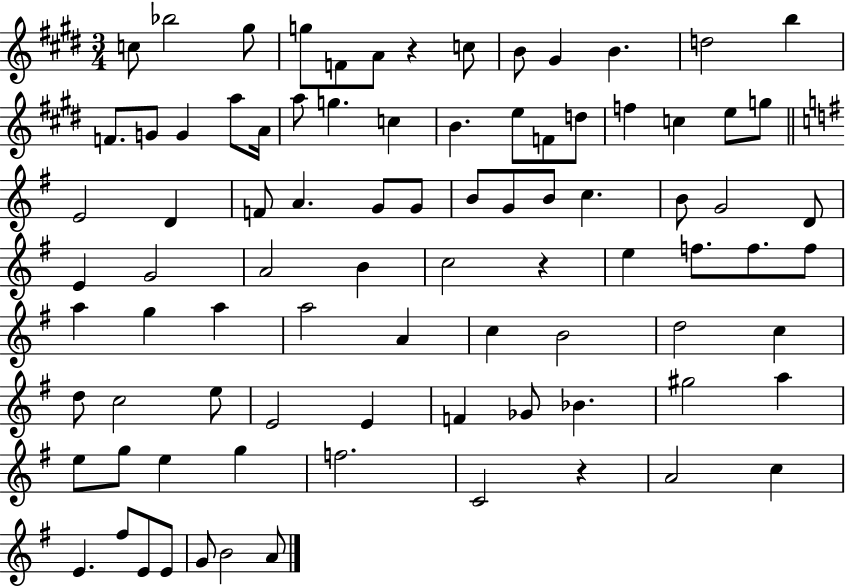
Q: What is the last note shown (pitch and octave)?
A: A4